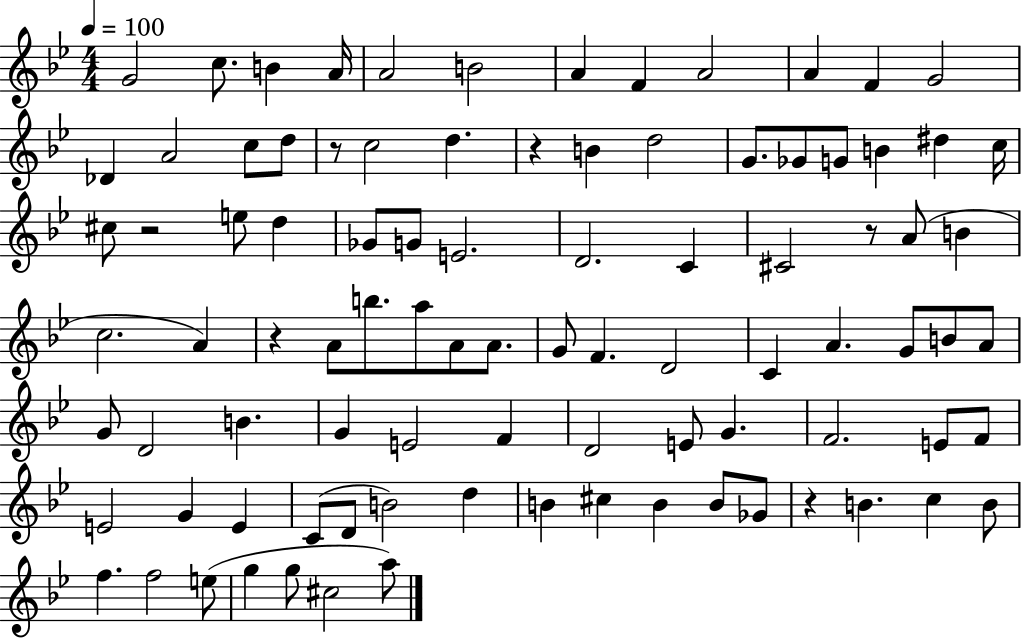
X:1
T:
M:4/4
L:1/8
Q:1/4=100
K:Bb
G4 c3/2 =B2 A/2 | A4 =B4 | A2 F2 A4 | A2 F2 G4 |
_D2 A4 c =d | z c4 d3 | z2 =B2 d4 | G3/2 _G =G =B2 ^d2 c/2 |
^c z4 =e d2 | _G =G =E6 | D6 C2 | ^C4 z (A =B2 |
c6 A2) | z2 A =b3/2 a A A3/2 | G F3 D4 | C2 A3 G =B A |
G D4 =B3 | G2 =E4 F2 | D4 =E G3 | F6 =E F |
=E4 G2 =E2 | (C D =B4) d2 | =B2 ^c2 =B2 =B _G | z2 =B3 c2 =B |
f3 f4 (=e | g2 g ^c4 a) |]